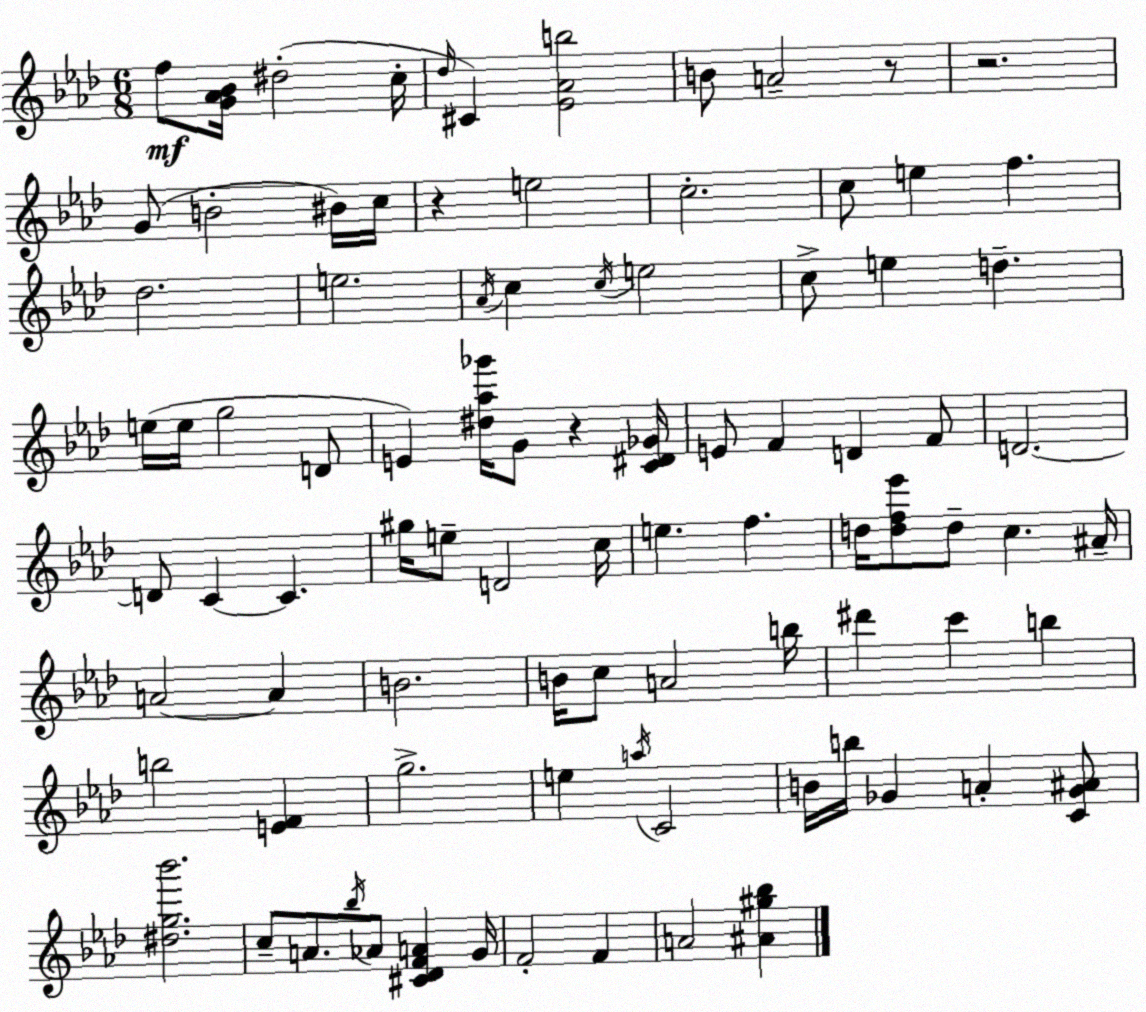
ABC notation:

X:1
T:
M:6/8
L:1/8
K:Ab
!mf!f [GAB]/2 (.^d4 .c/2 | {d/2} ^C2) [EA=b]4 | =B !tenuto!=A4 z | z6 |
(G .=B4 ^B/2) c/2 | z2 =e4 | .c6 | c =e2 f3 |
d6 | =e6 | {/A/2} c2 {/c/2} =e4 | !accent!c =e2 !tenuto!=d3 |
(=e/2 =e/2 g4 =D | =E2) [^da_g']/2 =G z2 [C^D_G]/2 | =E F2 =D2 F | =D6- |
=D C2- C3 | ^g/2 !tenuto!=e =D4 c/2 | =e3 f3 | =d/2 [=dfe'] !tenuto!=d c3 !tenuto!^A/2 |
=A4- =A2 | =B6 | =B/2 c =A4 =b/2 | ^d'2 c'2 =b2 |
=b4 [=EF]2 | !accent!g6 | =e2 {/=a/2} C4 | =B/2 =b/2 _G2 .=A2 [C_G^A] |
[^dgb']6 | !tenuto!c =A3/2 {/b/2} _A [^CDF=A]2 G/2 | .F4 F2 | =A4 [^A^gb]2 |]